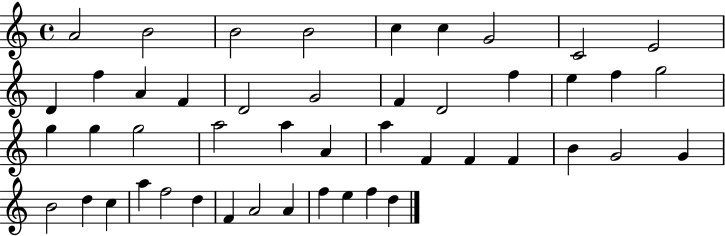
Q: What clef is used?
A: treble